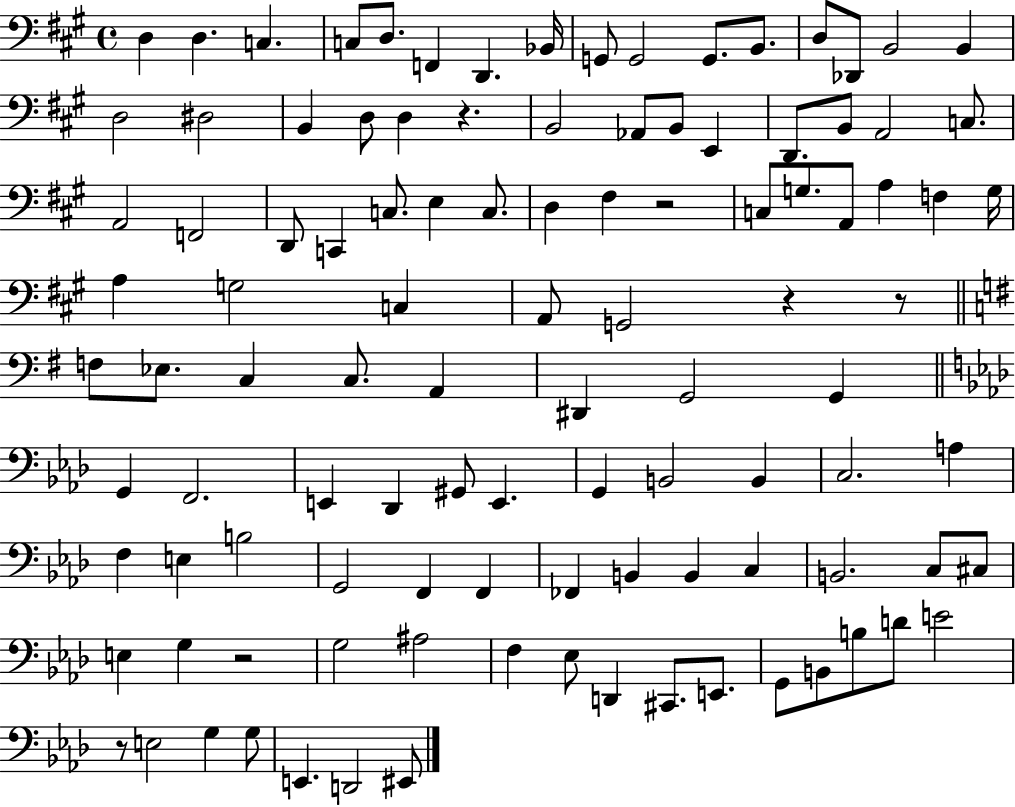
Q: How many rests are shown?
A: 6